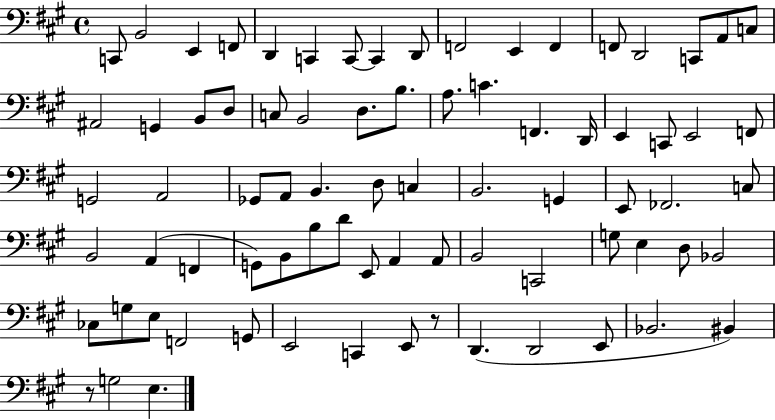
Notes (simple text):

C2/e B2/h E2/q F2/e D2/q C2/q C2/e C2/q D2/e F2/h E2/q F2/q F2/e D2/h C2/e A2/e C3/e A#2/h G2/q B2/e D3/e C3/e B2/h D3/e. B3/e. A3/e. C4/q. F2/q. D2/s E2/q C2/e E2/h F2/e G2/h A2/h Gb2/e A2/e B2/q. D3/e C3/q B2/h. G2/q E2/e Fb2/h. C3/e B2/h A2/q F2/q G2/e B2/e B3/e D4/e E2/e A2/q A2/e B2/h C2/h G3/e E3/q D3/e Bb2/h Cb3/e G3/e E3/e F2/h G2/e E2/h C2/q E2/e R/e D2/q. D2/h E2/e Bb2/h. B#2/q R/e G3/h E3/q.